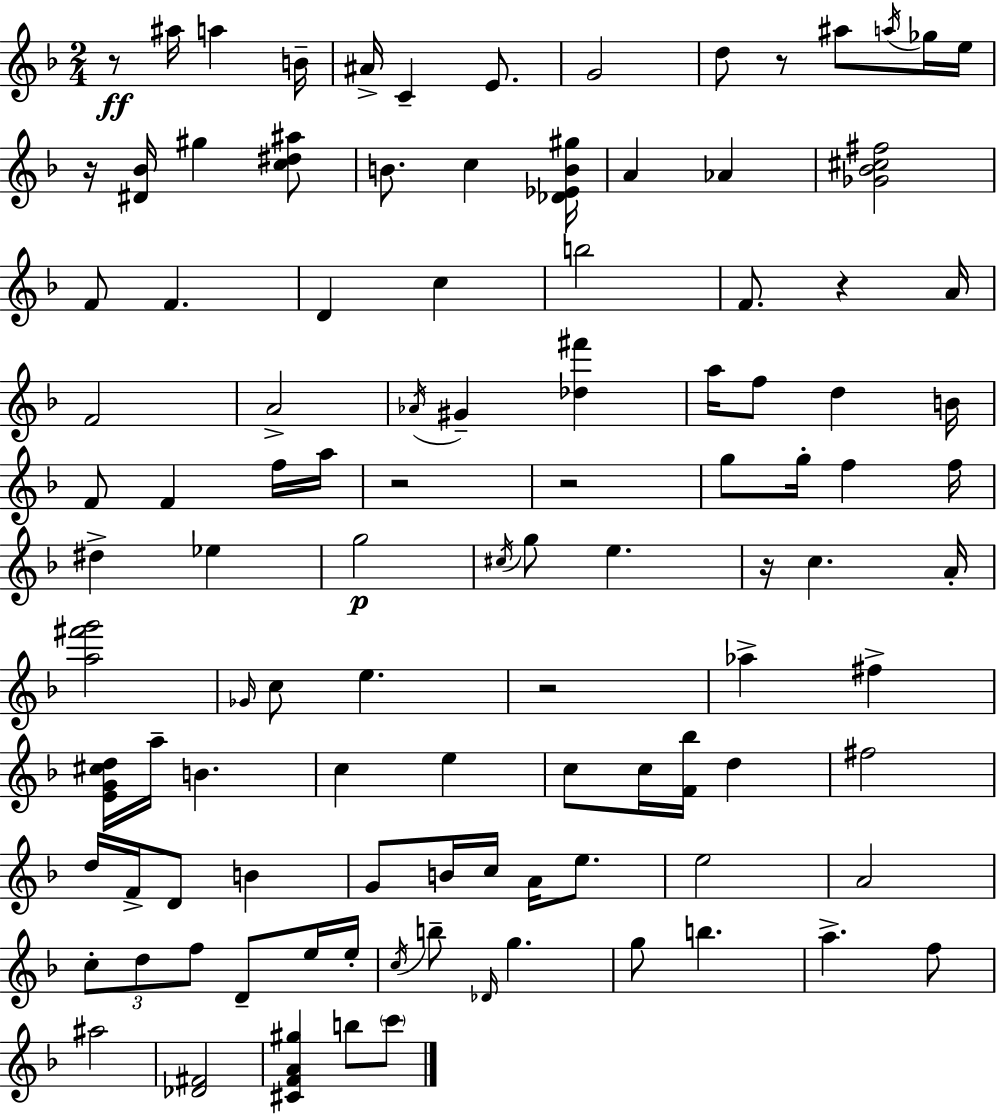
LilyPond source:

{
  \clef treble
  \numericTimeSignature
  \time 2/4
  \key f \major
  r8\ff ais''16 a''4 b'16-- | ais'16-> c'4-- e'8. | g'2 | d''8 r8 ais''8 \acciaccatura { a''16 } ges''16 e''16 | \break r16 <dis' bes'>16 gis''4 <c'' dis'' ais''>8 | b'8. c''4 <des' ees' b' gis''>16 | a'4 aes'4 | <ges' bes' cis'' fis''>2 | \break f'8 f'4. | d'4 c''4 | b''2 | f'8. r4 a'16 | \break f'2 | a'2-> | \acciaccatura { aes'16 } gis'4-- <des'' fis'''>4 | a''16 f''8 d''4 b'16 | \break f'8 f'4 f''16 a''16 | r2 | r2 | g''8 g''16-. f''4 f''16 | \break dis''4-> ees''4 | g''2\p | \acciaccatura { cis''16 } g''8 e''4. | r16 c''4. a'16-. | \break <a'' fis''' g'''>2 | \grace { ges'16 } c''8 e''4. | r2 | aes''4-> fis''4-> | \break <e' g' cis'' d''>16 a''16-- b'4. | c''4 e''4 | c''8 c''16 <f' bes''>16 d''4 | fis''2 | \break d''16 f'16-> d'8 b'4 | g'8 b'16 c''16 a'16 e''8. | e''2 | a'2 | \break \tuplet 3/2 { c''8-. d''8 f''8 } d'8-- e''16 e''16-. | \acciaccatura { c''16 } b''8-- \grace { des'16 } g''4. | g''8 b''4. | a''4.-> f''8 | \break ais''2 | <des' fis'>2 | <cis' f' a' gis''>4 b''8 \parenthesize c'''8 | \bar "|."
}